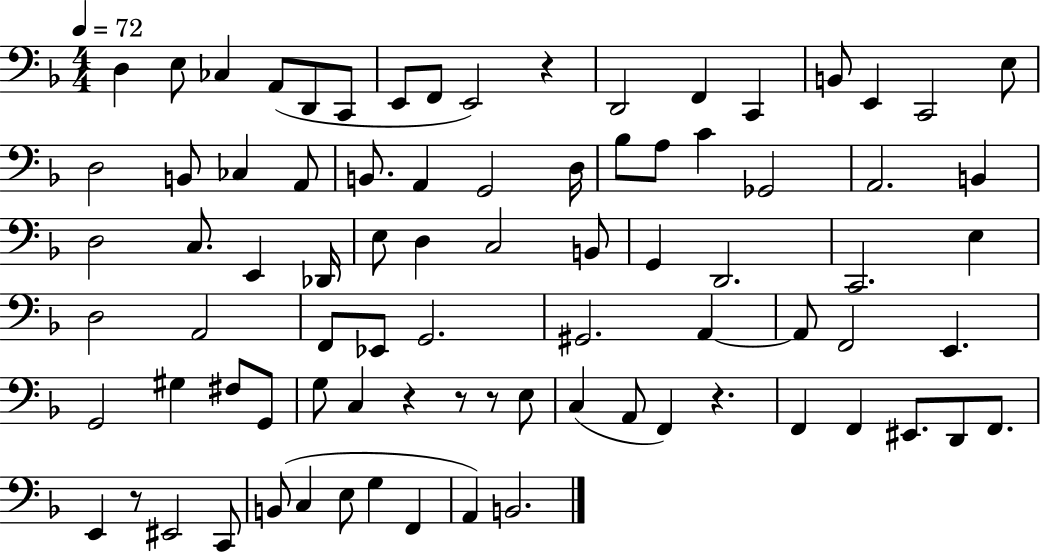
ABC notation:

X:1
T:
M:4/4
L:1/8
Q:1/4=72
K:F clef=bass
D,2 E, _C,2 (A,, D,, =C,, | E,, F,, E,,4) z2 | D,,4 F,,2 C,,2 | =B,, E,,2 C,,4 E, |
D,4 =B,, _C,2 A,, | =B,,3/2 A,,2 G,,4 D,/2 | B, A, C2 _G,,4 | A,,6 =B,,2 |
D,4 C,3/2 E,,2 _D,,/2 | E, D,2 C,4 =B,, | G,,2 D,,6 | C,,6 E,2 |
D,4 A,,4 | F,, _E,, G,,6 | ^G,,6 A,,2- | A,, F,,4 E,,3 |
G,,4 ^G,2 ^F, =G,, | G, C,2 z2 z z E, | (C,2 A,, F,,2) z3 | F,,2 F,,2 ^E,,3/2 D,, F,,3/2 |
E,,2 z ^E,,4 C,, | (=B,, C,2 E, G,2 F,,2 | A,,2) =B,,6 |]